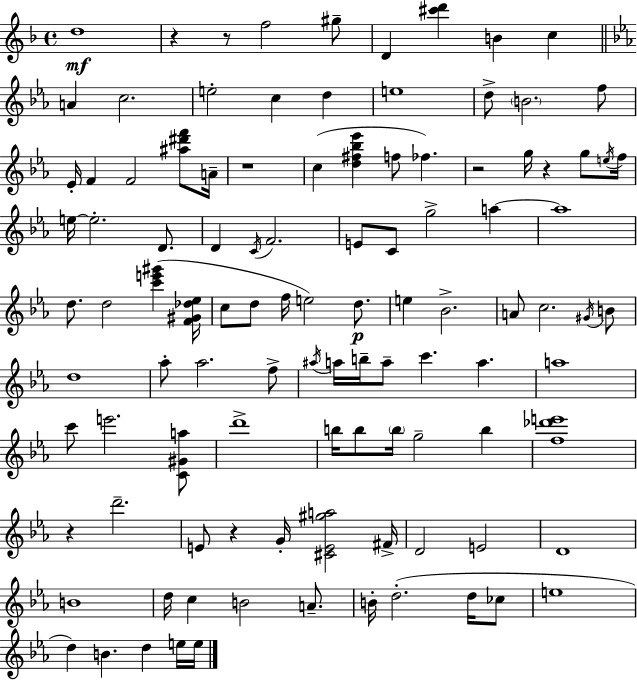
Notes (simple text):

D5/w R/q R/e F5/h G#5/e D4/q [C#6,D6]/q B4/q C5/q A4/q C5/h. E5/h C5/q D5/q E5/w D5/e B4/h. F5/e Eb4/s F4/q F4/h [A#5,D#6,F6]/e A4/s R/w C5/q [D5,F#5,Bb5,Eb6]/q F5/e Fb5/q. R/h G5/s R/q G5/e {E5/s} F5/s E5/s E5/h. D4/e. D4/q {C4/s} F4/h. E4/e C4/e G5/h A5/q A5/w D5/e. D5/h [C6,E6,G#6]/q [F4,G#4,Db5,Eb5]/s C5/e D5/e F5/s E5/h D5/e. E5/q Bb4/h. A4/e C5/h. {G#4/s} B4/e D5/w Ab5/e Ab5/h. F5/e {A#5/s} A5/s B5/s A5/e C6/q. A5/q. A5/w C6/e E6/h. [C4,G#4,A5]/e D6/w B5/s B5/e B5/s G5/h B5/q [F5,Db6,E6]/w R/q D6/h. E4/e R/q G4/s [C#4,E4,G#5,A5]/h F#4/s D4/h E4/h D4/w B4/w D5/s C5/q B4/h A4/e. B4/s D5/h. D5/s Cb5/e E5/w D5/q B4/q. D5/q E5/s E5/s